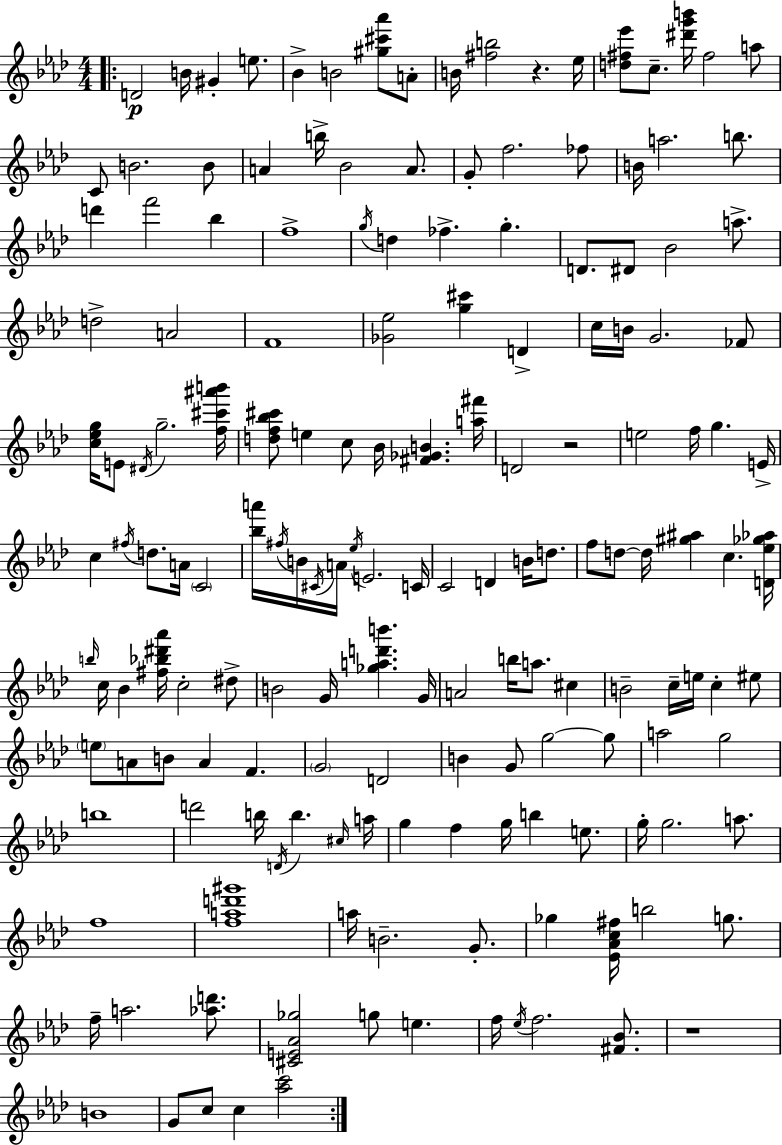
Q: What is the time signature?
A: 4/4